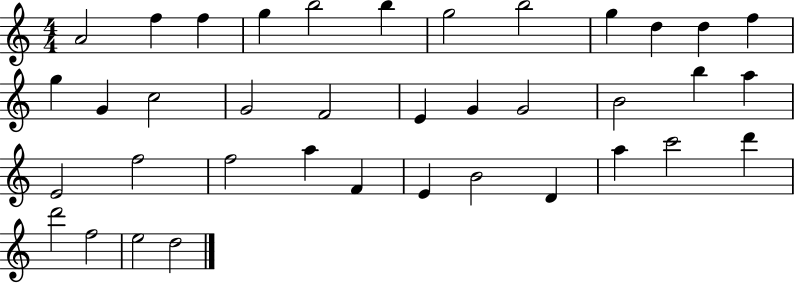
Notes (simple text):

A4/h F5/q F5/q G5/q B5/h B5/q G5/h B5/h G5/q D5/q D5/q F5/q G5/q G4/q C5/h G4/h F4/h E4/q G4/q G4/h B4/h B5/q A5/q E4/h F5/h F5/h A5/q F4/q E4/q B4/h D4/q A5/q C6/h D6/q D6/h F5/h E5/h D5/h